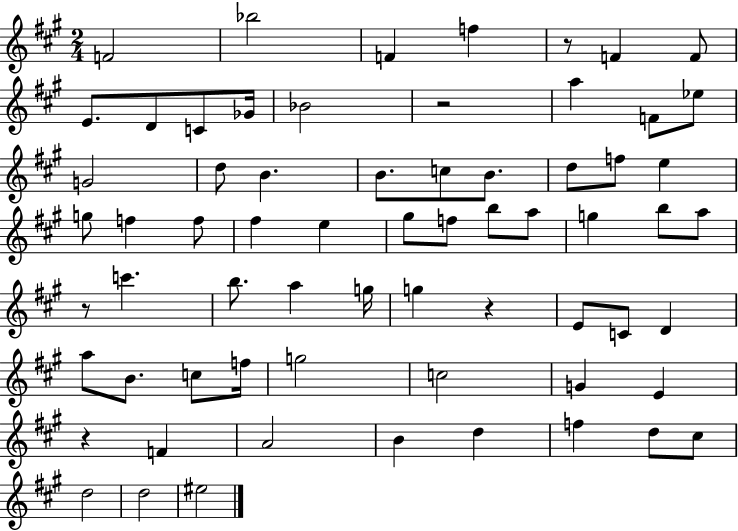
{
  \clef treble
  \numericTimeSignature
  \time 2/4
  \key a \major
  f'2 | bes''2 | f'4 f''4 | r8 f'4 f'8 | \break e'8. d'8 c'8 ges'16 | bes'2 | r2 | a''4 f'8 ees''8 | \break g'2 | d''8 b'4. | b'8. c''8 b'8. | d''8 f''8 e''4 | \break g''8 f''4 f''8 | fis''4 e''4 | gis''8 f''8 b''8 a''8 | g''4 b''8 a''8 | \break r8 c'''4. | b''8. a''4 g''16 | g''4 r4 | e'8 c'8 d'4 | \break a''8 b'8. c''8 f''16 | g''2 | c''2 | g'4 e'4 | \break r4 f'4 | a'2 | b'4 d''4 | f''4 d''8 cis''8 | \break d''2 | d''2 | eis''2 | \bar "|."
}